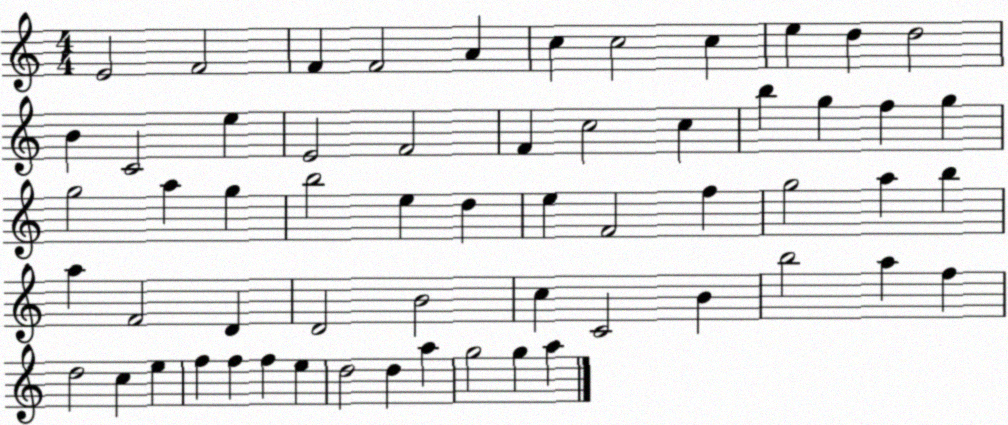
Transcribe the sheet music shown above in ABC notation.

X:1
T:
M:4/4
L:1/8
K:C
E4 F4 | F2 F4 A2 | c2 c4 c2 | e2 d2 d4 |
B2 C4 e2 | E4 F4 | F2 c4 c2 | b2 g2 f2 g2 |
g4 a2 g2 | b4 e2 d2 | e2 F4 f2 | g4 a2 b2 |
a2 F4 D2 | D4 B4 | c2 C4 B2 | b4 a2 f2 |
d4 c2 e2 | f2 f2 f2 e2 | d4 d2 a2 | g4 g2 a2 |]